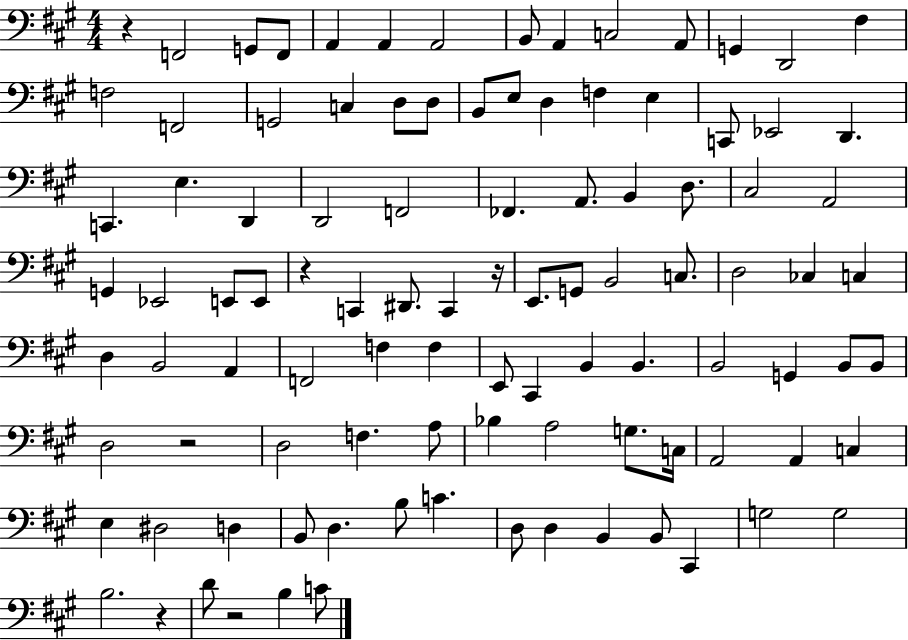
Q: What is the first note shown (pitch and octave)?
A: F2